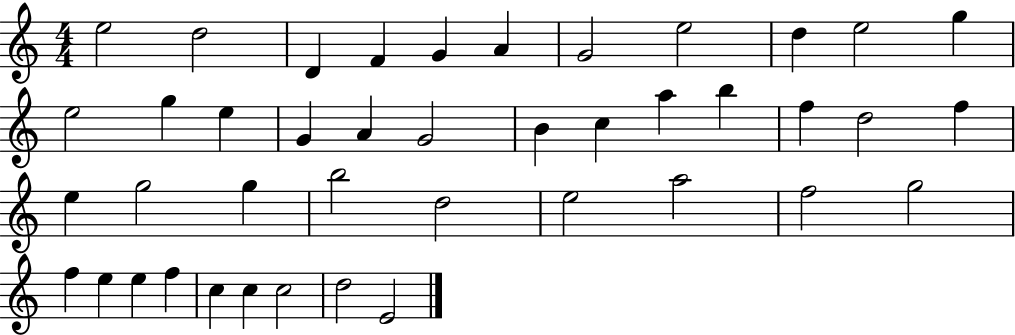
{
  \clef treble
  \numericTimeSignature
  \time 4/4
  \key c \major
  e''2 d''2 | d'4 f'4 g'4 a'4 | g'2 e''2 | d''4 e''2 g''4 | \break e''2 g''4 e''4 | g'4 a'4 g'2 | b'4 c''4 a''4 b''4 | f''4 d''2 f''4 | \break e''4 g''2 g''4 | b''2 d''2 | e''2 a''2 | f''2 g''2 | \break f''4 e''4 e''4 f''4 | c''4 c''4 c''2 | d''2 e'2 | \bar "|."
}